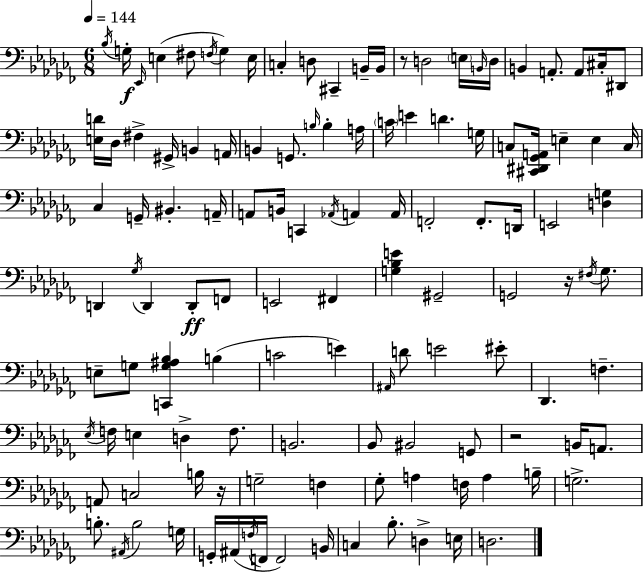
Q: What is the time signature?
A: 6/8